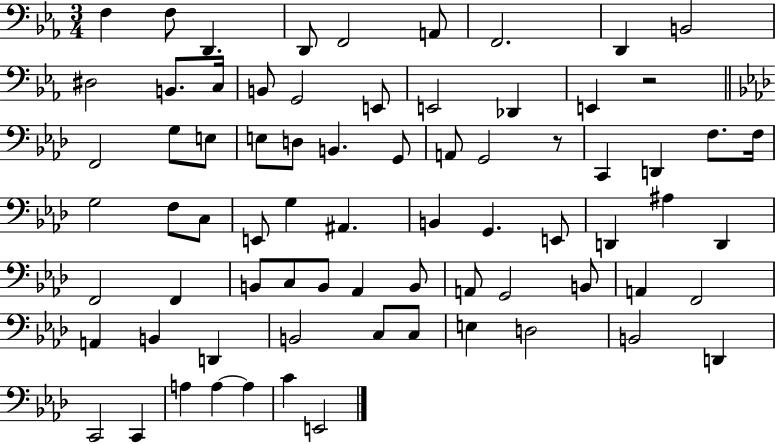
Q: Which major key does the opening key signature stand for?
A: Eb major